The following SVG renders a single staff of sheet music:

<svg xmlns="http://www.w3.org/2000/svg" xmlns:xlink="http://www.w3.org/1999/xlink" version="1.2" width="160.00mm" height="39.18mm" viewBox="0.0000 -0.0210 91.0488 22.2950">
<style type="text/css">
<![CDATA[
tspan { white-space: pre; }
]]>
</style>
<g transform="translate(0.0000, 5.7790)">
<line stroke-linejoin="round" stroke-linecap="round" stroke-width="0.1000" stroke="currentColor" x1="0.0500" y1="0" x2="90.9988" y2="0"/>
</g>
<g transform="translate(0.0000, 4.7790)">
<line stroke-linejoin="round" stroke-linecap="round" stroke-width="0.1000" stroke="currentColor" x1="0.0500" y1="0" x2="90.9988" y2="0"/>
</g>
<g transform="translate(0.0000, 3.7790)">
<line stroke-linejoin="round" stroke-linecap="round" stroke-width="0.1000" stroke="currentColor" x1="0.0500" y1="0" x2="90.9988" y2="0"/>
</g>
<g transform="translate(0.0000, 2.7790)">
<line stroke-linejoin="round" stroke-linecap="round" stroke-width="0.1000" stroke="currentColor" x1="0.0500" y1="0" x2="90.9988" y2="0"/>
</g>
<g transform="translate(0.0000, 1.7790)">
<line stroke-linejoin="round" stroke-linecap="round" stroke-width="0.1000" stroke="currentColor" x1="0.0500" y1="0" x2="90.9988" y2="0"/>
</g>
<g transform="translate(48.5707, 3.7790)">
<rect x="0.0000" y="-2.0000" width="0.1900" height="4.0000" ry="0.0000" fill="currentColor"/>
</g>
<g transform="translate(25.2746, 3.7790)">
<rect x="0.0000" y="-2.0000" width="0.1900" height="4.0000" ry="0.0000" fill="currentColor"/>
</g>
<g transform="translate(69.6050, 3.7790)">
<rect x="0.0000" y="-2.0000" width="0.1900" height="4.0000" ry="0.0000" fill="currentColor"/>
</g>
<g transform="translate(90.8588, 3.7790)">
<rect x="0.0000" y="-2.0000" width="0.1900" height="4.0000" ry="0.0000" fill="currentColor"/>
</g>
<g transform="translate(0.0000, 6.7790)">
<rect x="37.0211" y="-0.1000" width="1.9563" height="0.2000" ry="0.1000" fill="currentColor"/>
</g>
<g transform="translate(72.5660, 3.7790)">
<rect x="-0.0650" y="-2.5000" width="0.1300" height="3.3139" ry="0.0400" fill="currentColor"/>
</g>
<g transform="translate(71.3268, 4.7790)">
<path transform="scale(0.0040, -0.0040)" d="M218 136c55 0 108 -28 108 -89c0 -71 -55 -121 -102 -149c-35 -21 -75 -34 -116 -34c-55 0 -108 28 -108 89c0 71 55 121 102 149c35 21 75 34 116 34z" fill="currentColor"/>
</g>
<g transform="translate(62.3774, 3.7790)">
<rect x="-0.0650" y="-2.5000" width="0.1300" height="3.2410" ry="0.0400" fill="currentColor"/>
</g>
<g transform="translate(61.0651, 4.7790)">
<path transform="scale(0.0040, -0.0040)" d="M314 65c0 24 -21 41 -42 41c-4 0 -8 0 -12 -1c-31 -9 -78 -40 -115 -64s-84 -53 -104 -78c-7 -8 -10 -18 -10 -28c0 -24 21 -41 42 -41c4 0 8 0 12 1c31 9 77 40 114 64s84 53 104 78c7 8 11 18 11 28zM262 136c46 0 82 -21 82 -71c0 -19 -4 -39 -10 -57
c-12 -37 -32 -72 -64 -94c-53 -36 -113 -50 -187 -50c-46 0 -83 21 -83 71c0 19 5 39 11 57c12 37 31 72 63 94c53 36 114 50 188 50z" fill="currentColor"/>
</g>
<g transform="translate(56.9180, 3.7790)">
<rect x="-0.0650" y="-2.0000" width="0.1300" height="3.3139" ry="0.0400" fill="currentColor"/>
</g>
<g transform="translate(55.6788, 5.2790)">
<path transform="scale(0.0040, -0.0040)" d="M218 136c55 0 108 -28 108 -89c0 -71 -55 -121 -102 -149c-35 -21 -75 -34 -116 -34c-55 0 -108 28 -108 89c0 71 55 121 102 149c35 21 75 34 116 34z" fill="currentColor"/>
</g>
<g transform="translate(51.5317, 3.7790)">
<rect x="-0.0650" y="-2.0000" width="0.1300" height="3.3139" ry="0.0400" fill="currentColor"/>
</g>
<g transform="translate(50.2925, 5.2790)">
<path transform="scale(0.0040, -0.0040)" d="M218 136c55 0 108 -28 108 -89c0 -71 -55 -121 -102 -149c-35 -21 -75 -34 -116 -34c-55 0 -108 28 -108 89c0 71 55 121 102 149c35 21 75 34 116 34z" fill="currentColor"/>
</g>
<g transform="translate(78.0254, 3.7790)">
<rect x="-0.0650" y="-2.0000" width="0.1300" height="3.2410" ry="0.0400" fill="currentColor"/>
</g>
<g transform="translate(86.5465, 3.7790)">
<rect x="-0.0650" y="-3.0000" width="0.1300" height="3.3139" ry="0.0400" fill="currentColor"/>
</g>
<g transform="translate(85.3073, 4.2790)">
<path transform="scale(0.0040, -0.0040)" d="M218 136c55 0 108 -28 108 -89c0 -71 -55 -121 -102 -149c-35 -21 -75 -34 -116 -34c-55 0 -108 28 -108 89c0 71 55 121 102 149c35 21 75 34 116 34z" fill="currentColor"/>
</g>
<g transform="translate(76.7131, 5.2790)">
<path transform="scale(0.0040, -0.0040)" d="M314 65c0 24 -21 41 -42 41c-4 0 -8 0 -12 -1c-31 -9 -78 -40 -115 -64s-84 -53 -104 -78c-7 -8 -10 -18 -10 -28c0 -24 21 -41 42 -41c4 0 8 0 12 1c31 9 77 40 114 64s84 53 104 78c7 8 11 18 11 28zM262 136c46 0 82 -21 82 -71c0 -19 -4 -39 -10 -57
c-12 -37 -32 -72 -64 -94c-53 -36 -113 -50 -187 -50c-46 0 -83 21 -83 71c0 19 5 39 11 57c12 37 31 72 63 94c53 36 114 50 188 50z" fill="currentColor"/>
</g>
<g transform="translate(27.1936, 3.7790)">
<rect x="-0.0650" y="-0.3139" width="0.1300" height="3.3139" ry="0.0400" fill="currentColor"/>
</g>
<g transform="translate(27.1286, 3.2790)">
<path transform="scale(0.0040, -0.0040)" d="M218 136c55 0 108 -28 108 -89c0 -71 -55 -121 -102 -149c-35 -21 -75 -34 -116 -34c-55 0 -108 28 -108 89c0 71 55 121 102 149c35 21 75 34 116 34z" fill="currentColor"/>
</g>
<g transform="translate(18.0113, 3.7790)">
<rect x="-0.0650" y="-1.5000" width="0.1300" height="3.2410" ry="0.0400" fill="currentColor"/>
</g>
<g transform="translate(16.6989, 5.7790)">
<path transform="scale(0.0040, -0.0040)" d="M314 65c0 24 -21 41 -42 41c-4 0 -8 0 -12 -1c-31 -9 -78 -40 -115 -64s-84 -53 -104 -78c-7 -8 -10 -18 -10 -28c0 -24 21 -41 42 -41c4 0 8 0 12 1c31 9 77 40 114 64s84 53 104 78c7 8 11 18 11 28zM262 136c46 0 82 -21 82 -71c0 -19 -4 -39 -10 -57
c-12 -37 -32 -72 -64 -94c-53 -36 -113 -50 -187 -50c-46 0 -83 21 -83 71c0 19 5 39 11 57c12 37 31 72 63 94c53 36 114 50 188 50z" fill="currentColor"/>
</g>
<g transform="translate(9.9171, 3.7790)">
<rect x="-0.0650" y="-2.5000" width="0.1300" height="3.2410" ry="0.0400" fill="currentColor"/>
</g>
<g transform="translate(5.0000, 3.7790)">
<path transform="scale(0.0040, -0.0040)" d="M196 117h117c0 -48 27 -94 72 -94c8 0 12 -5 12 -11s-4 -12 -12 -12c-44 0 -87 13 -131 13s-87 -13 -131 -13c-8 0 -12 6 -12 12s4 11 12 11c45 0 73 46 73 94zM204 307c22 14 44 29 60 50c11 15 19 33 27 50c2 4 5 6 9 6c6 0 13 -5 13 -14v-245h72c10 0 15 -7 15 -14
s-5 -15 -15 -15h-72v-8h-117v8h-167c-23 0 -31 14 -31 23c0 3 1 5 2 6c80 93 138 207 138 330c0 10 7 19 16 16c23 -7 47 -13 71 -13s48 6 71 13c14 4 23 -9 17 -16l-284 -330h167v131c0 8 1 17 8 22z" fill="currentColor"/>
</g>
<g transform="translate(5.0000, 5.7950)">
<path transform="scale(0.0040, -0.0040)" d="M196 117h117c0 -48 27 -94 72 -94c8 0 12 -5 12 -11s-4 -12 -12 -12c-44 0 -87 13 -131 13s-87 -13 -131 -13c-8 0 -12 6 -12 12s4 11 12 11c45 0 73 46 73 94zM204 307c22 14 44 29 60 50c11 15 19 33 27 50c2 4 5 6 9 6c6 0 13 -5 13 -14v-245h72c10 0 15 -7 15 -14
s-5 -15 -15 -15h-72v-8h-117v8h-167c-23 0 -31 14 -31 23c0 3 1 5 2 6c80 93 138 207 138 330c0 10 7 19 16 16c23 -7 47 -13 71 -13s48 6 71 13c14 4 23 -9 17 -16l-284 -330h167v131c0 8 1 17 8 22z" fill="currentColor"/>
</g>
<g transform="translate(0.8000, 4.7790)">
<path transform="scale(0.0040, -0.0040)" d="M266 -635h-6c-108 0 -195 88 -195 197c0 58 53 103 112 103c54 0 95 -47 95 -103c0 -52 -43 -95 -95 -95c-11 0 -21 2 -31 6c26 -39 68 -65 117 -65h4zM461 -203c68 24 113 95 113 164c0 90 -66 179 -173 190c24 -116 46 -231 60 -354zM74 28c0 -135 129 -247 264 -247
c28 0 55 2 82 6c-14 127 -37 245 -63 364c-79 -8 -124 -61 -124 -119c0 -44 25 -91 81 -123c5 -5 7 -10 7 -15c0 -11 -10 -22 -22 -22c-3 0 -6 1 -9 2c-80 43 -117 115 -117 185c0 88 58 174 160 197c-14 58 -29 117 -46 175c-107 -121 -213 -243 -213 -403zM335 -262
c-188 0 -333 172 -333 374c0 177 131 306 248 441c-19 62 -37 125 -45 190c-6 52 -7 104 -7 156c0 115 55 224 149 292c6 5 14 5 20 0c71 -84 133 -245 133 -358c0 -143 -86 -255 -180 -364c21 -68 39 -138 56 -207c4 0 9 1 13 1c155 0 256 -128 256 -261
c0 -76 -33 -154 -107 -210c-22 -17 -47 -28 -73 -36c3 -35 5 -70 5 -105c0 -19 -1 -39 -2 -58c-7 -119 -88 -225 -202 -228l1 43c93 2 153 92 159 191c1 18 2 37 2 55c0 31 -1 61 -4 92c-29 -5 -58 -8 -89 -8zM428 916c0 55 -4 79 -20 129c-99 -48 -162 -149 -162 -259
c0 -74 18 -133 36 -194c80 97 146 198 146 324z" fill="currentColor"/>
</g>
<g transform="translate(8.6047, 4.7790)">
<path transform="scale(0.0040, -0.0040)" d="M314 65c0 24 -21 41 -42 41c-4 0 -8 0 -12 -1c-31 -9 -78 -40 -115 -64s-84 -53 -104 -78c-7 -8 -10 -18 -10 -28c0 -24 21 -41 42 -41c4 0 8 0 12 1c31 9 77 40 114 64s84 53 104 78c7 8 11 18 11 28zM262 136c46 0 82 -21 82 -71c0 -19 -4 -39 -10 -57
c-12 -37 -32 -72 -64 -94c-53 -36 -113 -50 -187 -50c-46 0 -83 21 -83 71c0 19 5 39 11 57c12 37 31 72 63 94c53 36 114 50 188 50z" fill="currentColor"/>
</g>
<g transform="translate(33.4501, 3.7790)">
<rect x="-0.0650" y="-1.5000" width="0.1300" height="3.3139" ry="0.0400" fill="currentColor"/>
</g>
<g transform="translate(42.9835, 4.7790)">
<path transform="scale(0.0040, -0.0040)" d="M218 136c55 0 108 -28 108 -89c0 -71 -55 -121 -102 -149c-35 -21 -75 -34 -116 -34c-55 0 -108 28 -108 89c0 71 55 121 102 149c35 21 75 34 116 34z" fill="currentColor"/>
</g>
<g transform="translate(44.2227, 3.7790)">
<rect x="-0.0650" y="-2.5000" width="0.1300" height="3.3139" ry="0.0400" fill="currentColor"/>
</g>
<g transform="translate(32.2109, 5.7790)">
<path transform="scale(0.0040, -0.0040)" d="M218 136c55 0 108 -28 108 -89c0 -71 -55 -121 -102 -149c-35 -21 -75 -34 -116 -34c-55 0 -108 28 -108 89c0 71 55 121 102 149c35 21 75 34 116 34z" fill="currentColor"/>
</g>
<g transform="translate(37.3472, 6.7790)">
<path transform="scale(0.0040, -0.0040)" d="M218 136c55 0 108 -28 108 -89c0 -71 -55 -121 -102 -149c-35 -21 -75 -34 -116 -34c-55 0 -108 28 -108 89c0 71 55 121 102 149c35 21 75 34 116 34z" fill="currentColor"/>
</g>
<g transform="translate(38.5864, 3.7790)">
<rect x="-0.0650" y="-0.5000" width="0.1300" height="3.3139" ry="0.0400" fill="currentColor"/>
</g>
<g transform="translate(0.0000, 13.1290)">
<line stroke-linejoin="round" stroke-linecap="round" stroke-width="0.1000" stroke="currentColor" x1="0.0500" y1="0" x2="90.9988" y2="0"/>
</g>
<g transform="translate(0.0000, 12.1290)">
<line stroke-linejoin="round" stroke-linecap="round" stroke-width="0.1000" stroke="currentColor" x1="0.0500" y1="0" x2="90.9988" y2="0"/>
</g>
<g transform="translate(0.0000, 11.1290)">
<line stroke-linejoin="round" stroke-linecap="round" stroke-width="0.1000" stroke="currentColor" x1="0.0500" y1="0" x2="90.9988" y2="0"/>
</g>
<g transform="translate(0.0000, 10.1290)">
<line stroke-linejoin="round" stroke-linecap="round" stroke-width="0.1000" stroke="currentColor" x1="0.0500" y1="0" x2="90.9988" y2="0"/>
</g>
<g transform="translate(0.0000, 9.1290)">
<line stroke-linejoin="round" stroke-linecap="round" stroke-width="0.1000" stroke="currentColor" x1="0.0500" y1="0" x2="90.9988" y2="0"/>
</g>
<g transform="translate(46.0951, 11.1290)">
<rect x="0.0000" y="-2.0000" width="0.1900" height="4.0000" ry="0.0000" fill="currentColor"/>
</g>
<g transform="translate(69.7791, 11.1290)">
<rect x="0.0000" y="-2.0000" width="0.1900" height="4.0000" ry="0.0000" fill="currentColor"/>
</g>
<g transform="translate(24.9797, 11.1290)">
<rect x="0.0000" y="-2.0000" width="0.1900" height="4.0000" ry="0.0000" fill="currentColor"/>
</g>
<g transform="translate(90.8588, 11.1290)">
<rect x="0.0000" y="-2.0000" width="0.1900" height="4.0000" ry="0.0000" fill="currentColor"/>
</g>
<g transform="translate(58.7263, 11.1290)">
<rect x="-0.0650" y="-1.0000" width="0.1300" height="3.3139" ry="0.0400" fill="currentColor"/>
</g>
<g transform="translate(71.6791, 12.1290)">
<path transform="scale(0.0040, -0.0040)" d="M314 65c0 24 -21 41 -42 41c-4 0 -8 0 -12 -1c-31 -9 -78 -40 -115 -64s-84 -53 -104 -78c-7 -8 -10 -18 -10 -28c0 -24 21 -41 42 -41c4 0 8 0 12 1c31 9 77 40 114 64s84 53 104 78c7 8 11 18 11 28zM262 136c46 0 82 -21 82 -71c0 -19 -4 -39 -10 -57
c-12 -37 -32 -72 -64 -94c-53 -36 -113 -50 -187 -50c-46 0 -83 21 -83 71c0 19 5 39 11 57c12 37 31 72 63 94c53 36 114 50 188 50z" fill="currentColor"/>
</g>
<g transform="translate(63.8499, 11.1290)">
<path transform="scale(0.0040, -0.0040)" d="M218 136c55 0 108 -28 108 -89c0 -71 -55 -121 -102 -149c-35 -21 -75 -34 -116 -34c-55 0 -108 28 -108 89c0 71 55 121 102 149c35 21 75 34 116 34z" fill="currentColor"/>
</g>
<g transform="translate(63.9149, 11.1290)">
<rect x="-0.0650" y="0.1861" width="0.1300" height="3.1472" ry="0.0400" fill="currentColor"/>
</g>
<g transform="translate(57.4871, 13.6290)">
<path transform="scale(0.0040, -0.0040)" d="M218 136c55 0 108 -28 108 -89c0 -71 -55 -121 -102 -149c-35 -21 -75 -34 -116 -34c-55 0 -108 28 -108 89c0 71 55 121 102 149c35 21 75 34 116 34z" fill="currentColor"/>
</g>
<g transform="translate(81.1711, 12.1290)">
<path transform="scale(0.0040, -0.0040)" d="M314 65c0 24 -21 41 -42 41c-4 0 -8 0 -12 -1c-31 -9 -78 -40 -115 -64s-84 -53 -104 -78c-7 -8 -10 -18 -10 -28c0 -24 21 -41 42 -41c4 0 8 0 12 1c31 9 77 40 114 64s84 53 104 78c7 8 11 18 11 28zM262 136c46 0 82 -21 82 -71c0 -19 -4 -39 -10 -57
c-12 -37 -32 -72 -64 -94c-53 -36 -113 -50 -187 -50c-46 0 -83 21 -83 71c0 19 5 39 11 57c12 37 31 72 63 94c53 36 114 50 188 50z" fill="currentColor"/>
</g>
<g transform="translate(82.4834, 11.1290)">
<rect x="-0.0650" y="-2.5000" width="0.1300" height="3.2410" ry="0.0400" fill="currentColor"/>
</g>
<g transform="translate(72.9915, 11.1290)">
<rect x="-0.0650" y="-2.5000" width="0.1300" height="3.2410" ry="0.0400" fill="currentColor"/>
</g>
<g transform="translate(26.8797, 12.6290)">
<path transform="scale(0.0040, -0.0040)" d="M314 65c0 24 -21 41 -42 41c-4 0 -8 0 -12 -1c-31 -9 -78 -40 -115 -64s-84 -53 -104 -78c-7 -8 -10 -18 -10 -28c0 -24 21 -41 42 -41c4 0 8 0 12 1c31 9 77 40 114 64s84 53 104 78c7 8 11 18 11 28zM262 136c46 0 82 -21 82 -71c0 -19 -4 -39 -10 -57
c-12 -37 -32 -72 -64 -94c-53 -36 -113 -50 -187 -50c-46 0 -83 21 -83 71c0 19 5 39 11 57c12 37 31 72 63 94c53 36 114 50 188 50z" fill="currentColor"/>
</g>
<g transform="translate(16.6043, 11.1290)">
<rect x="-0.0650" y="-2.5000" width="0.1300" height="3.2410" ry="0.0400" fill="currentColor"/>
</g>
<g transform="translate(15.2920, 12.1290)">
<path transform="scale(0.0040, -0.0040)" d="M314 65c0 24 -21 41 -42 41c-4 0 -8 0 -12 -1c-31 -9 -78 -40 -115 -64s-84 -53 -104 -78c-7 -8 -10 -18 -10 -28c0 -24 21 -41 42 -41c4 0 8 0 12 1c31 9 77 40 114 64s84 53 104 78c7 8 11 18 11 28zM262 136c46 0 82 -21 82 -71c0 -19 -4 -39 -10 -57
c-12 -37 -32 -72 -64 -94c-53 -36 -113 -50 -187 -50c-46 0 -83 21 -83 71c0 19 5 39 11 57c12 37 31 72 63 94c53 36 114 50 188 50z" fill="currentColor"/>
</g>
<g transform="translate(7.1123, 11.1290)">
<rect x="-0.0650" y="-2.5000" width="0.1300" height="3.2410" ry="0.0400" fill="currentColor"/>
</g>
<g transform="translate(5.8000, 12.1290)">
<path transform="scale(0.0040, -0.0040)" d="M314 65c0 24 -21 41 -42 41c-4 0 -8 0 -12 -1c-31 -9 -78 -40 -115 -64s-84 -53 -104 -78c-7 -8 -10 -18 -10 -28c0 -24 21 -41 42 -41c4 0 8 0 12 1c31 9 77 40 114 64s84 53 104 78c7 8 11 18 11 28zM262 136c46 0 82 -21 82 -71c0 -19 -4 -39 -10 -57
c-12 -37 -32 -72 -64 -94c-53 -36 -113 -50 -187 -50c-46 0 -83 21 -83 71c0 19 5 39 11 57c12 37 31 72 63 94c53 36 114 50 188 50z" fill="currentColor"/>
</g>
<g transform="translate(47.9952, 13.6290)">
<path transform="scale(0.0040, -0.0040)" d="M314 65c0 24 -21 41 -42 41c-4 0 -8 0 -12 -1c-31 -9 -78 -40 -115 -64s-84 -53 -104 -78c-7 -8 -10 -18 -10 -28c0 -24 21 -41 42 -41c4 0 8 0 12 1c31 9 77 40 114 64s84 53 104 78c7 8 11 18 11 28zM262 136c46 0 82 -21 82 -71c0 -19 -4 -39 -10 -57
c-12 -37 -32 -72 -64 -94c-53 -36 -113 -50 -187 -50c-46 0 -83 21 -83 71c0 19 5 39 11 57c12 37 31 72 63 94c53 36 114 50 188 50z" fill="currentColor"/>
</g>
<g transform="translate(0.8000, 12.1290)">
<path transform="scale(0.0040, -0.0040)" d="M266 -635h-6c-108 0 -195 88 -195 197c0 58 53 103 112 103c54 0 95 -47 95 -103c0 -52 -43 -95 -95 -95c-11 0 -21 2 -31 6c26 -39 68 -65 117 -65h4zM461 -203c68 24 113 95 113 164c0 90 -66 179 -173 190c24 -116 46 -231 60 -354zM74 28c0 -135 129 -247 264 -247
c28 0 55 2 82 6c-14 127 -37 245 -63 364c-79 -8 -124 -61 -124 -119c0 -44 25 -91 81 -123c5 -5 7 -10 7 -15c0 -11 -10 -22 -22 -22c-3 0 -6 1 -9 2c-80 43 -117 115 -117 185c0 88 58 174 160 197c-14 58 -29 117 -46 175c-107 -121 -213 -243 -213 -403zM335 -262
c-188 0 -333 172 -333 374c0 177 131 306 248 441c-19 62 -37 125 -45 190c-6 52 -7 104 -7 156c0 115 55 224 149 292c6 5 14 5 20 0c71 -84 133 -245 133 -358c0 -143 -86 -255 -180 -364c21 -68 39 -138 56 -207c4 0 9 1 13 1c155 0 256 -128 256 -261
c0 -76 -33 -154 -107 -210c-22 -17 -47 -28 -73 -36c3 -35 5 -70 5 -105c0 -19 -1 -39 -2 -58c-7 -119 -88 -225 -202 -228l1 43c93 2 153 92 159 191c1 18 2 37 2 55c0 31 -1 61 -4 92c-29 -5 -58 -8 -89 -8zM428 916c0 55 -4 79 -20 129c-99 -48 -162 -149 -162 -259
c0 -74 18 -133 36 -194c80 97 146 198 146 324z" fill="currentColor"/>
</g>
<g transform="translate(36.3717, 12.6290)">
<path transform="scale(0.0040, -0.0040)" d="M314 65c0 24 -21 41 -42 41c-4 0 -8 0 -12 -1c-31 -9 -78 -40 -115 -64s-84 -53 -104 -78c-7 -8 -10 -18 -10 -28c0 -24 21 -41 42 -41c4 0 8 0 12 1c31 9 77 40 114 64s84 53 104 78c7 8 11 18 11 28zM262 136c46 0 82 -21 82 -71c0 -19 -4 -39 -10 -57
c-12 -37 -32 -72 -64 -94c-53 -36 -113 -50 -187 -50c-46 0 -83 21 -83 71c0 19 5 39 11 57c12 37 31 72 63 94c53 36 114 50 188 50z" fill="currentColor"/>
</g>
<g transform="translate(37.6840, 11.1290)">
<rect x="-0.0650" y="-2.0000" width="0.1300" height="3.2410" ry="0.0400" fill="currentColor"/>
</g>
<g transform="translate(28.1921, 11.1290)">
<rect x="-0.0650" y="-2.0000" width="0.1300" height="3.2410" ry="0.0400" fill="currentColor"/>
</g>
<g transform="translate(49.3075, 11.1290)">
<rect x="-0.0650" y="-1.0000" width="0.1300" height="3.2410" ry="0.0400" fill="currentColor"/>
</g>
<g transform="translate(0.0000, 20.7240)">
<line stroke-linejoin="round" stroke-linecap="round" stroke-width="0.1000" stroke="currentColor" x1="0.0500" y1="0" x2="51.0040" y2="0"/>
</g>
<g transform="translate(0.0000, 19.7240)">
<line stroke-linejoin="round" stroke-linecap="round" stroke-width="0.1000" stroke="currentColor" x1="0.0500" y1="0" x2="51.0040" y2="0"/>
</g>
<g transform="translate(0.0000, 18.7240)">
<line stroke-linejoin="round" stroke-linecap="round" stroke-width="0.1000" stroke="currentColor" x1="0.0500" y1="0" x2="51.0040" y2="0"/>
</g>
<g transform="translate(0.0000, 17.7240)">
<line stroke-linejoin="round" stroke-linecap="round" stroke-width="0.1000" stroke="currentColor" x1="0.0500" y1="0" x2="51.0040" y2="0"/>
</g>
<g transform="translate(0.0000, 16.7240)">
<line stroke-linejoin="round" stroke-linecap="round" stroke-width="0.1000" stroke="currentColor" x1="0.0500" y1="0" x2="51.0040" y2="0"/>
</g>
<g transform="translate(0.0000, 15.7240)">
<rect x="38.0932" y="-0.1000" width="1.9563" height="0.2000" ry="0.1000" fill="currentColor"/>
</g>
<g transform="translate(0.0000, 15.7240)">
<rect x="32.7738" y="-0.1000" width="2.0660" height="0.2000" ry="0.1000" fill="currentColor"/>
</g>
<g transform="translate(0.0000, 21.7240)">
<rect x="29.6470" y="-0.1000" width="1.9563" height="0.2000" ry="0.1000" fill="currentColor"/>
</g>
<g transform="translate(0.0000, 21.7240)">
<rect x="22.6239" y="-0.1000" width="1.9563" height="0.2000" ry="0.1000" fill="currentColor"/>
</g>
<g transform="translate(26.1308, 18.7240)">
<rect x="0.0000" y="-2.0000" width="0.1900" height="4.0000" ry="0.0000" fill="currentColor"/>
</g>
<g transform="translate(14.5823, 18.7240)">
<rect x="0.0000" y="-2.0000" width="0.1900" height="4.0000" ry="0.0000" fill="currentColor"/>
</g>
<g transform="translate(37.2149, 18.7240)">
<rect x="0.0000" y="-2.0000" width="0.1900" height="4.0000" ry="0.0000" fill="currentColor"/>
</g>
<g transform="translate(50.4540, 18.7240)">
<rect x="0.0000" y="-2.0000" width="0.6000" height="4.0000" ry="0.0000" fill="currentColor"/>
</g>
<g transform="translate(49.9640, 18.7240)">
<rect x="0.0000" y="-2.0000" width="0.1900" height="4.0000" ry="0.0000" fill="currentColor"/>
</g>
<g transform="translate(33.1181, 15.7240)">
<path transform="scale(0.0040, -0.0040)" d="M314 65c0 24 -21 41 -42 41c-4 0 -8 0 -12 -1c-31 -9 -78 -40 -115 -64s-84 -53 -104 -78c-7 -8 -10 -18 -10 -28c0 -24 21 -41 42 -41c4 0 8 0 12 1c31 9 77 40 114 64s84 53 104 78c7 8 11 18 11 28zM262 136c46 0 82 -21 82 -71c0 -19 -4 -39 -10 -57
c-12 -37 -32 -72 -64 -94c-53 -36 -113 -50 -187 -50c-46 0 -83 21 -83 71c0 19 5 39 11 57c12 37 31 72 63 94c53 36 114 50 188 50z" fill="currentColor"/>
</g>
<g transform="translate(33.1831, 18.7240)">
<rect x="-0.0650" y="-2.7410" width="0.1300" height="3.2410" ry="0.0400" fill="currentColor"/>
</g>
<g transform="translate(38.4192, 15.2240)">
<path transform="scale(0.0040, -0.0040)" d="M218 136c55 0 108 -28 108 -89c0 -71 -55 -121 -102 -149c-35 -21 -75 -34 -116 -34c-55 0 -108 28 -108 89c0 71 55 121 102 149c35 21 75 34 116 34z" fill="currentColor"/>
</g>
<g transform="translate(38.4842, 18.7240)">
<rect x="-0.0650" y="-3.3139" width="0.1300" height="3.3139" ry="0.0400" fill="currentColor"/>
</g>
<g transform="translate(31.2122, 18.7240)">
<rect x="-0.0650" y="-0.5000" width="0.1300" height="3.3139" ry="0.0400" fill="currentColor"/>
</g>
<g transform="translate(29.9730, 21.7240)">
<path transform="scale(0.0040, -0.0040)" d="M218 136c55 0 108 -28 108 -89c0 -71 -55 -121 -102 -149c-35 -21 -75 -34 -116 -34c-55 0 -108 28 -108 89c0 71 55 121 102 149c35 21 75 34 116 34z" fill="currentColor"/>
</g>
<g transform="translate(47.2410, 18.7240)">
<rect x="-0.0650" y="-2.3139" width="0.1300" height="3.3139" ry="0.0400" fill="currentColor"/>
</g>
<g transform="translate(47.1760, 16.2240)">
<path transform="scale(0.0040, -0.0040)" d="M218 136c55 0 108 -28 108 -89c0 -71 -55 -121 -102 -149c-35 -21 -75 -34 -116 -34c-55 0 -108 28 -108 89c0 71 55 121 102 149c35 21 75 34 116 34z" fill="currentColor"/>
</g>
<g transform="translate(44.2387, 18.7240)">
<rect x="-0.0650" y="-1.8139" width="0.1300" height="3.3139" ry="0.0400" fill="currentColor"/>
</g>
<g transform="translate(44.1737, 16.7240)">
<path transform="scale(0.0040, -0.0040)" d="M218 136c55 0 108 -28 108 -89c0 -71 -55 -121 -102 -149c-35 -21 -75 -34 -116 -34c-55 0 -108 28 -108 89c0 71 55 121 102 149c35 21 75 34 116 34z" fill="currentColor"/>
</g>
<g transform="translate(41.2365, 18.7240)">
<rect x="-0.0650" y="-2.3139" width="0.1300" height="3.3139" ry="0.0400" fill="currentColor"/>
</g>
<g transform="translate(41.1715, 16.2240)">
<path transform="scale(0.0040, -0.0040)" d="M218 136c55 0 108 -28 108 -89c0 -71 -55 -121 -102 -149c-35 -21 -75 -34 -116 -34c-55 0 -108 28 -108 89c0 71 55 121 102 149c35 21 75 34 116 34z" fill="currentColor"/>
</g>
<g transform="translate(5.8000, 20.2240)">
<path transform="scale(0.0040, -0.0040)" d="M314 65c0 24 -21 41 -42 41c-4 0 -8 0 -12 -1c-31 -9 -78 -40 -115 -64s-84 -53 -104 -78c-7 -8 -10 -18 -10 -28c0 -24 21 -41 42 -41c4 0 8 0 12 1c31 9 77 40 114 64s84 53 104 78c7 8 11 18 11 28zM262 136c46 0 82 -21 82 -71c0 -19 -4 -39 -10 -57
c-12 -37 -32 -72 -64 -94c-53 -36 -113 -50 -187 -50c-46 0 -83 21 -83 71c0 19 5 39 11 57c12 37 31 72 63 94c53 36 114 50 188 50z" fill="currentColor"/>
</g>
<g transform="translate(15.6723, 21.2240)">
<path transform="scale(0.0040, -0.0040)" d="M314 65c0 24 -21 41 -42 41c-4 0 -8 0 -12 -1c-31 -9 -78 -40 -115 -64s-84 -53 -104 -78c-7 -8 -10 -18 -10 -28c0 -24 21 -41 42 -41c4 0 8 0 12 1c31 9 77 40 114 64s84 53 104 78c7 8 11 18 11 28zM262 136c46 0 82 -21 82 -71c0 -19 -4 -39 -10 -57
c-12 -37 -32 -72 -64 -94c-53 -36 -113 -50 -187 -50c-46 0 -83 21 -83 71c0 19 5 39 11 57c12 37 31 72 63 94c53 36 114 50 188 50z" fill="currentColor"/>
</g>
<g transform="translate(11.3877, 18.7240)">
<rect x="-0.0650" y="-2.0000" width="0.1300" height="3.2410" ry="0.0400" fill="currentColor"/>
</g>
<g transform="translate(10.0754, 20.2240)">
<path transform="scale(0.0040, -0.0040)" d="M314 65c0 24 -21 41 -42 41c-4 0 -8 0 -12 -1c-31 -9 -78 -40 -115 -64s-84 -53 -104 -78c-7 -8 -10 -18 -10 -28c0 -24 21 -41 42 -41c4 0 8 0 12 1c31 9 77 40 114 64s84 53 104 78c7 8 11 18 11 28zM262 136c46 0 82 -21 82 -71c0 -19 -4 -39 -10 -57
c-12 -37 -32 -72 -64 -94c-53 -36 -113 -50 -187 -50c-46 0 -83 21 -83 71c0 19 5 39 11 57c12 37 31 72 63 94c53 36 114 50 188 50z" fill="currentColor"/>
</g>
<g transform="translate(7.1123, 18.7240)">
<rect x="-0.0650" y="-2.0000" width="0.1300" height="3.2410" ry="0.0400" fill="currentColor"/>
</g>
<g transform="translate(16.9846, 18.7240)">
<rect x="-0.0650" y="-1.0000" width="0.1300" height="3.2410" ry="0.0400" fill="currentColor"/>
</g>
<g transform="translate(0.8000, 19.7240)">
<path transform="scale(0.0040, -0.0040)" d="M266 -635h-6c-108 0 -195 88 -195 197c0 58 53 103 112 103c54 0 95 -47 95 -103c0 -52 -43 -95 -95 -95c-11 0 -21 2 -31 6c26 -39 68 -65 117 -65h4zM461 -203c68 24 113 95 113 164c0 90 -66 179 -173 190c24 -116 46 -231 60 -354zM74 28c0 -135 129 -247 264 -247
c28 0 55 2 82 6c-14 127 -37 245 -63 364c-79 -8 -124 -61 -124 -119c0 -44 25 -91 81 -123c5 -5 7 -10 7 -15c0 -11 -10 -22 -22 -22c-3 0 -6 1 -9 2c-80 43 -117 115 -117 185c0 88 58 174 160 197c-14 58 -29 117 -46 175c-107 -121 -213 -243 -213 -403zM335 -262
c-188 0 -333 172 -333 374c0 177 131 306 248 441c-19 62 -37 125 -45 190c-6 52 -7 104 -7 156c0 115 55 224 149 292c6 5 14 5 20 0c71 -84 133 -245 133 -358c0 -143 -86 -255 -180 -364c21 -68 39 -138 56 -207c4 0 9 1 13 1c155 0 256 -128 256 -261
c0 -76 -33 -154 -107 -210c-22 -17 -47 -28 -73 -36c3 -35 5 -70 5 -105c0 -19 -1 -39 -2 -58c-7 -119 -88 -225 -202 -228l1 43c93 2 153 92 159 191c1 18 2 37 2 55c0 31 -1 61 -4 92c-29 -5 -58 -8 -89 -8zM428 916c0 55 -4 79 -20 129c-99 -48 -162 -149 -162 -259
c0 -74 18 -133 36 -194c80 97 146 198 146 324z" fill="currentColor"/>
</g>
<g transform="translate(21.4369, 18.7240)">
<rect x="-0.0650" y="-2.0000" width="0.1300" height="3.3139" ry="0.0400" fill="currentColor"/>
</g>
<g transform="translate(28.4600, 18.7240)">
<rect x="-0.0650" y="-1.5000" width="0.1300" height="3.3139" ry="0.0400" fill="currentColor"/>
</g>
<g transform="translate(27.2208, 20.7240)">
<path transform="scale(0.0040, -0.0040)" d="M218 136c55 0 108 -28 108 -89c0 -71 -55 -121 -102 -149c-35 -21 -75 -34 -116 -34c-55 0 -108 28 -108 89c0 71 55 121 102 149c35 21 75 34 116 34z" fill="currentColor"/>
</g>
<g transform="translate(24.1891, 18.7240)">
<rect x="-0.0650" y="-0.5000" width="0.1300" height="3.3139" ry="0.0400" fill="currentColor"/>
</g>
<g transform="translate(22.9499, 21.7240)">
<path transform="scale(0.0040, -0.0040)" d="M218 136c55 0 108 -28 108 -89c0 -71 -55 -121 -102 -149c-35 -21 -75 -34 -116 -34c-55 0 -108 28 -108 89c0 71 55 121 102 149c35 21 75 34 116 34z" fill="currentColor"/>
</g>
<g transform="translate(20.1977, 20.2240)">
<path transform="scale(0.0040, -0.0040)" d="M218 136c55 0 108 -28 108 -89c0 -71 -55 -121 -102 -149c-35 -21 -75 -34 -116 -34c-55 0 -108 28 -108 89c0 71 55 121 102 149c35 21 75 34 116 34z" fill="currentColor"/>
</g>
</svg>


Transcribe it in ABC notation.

X:1
T:
M:4/4
L:1/8
K:C
G4 E4 | c2 E2 C2 G2 | F2 F2 G4 | G2 F4 A2 |
G4 G4 | F4 F4 | D4 D2 B2 | G4 G4 |
F4 F4 | D4 F2 C2 | E2 C2 a4 | b2 g2 f2 g2 |]